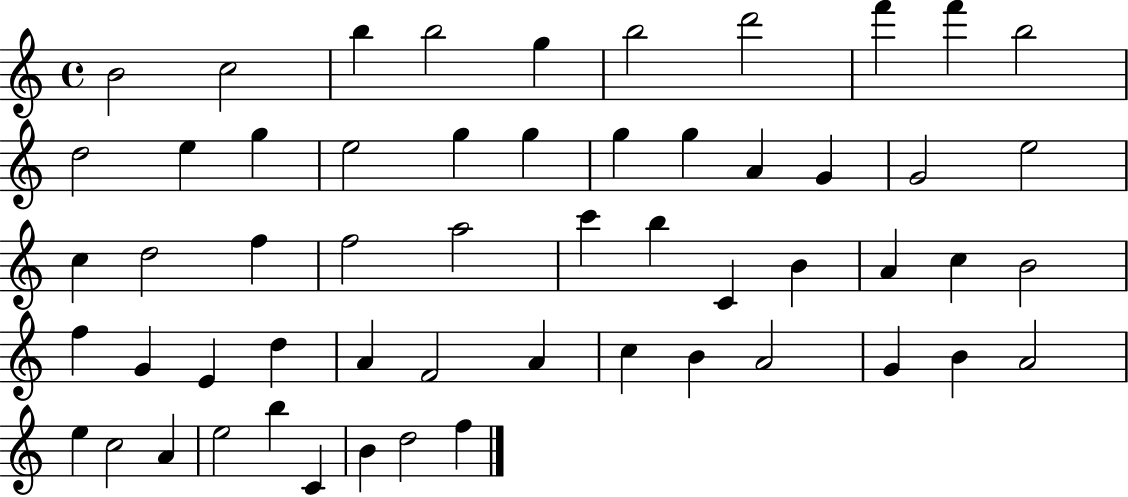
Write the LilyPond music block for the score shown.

{
  \clef treble
  \time 4/4
  \defaultTimeSignature
  \key c \major
  b'2 c''2 | b''4 b''2 g''4 | b''2 d'''2 | f'''4 f'''4 b''2 | \break d''2 e''4 g''4 | e''2 g''4 g''4 | g''4 g''4 a'4 g'4 | g'2 e''2 | \break c''4 d''2 f''4 | f''2 a''2 | c'''4 b''4 c'4 b'4 | a'4 c''4 b'2 | \break f''4 g'4 e'4 d''4 | a'4 f'2 a'4 | c''4 b'4 a'2 | g'4 b'4 a'2 | \break e''4 c''2 a'4 | e''2 b''4 c'4 | b'4 d''2 f''4 | \bar "|."
}